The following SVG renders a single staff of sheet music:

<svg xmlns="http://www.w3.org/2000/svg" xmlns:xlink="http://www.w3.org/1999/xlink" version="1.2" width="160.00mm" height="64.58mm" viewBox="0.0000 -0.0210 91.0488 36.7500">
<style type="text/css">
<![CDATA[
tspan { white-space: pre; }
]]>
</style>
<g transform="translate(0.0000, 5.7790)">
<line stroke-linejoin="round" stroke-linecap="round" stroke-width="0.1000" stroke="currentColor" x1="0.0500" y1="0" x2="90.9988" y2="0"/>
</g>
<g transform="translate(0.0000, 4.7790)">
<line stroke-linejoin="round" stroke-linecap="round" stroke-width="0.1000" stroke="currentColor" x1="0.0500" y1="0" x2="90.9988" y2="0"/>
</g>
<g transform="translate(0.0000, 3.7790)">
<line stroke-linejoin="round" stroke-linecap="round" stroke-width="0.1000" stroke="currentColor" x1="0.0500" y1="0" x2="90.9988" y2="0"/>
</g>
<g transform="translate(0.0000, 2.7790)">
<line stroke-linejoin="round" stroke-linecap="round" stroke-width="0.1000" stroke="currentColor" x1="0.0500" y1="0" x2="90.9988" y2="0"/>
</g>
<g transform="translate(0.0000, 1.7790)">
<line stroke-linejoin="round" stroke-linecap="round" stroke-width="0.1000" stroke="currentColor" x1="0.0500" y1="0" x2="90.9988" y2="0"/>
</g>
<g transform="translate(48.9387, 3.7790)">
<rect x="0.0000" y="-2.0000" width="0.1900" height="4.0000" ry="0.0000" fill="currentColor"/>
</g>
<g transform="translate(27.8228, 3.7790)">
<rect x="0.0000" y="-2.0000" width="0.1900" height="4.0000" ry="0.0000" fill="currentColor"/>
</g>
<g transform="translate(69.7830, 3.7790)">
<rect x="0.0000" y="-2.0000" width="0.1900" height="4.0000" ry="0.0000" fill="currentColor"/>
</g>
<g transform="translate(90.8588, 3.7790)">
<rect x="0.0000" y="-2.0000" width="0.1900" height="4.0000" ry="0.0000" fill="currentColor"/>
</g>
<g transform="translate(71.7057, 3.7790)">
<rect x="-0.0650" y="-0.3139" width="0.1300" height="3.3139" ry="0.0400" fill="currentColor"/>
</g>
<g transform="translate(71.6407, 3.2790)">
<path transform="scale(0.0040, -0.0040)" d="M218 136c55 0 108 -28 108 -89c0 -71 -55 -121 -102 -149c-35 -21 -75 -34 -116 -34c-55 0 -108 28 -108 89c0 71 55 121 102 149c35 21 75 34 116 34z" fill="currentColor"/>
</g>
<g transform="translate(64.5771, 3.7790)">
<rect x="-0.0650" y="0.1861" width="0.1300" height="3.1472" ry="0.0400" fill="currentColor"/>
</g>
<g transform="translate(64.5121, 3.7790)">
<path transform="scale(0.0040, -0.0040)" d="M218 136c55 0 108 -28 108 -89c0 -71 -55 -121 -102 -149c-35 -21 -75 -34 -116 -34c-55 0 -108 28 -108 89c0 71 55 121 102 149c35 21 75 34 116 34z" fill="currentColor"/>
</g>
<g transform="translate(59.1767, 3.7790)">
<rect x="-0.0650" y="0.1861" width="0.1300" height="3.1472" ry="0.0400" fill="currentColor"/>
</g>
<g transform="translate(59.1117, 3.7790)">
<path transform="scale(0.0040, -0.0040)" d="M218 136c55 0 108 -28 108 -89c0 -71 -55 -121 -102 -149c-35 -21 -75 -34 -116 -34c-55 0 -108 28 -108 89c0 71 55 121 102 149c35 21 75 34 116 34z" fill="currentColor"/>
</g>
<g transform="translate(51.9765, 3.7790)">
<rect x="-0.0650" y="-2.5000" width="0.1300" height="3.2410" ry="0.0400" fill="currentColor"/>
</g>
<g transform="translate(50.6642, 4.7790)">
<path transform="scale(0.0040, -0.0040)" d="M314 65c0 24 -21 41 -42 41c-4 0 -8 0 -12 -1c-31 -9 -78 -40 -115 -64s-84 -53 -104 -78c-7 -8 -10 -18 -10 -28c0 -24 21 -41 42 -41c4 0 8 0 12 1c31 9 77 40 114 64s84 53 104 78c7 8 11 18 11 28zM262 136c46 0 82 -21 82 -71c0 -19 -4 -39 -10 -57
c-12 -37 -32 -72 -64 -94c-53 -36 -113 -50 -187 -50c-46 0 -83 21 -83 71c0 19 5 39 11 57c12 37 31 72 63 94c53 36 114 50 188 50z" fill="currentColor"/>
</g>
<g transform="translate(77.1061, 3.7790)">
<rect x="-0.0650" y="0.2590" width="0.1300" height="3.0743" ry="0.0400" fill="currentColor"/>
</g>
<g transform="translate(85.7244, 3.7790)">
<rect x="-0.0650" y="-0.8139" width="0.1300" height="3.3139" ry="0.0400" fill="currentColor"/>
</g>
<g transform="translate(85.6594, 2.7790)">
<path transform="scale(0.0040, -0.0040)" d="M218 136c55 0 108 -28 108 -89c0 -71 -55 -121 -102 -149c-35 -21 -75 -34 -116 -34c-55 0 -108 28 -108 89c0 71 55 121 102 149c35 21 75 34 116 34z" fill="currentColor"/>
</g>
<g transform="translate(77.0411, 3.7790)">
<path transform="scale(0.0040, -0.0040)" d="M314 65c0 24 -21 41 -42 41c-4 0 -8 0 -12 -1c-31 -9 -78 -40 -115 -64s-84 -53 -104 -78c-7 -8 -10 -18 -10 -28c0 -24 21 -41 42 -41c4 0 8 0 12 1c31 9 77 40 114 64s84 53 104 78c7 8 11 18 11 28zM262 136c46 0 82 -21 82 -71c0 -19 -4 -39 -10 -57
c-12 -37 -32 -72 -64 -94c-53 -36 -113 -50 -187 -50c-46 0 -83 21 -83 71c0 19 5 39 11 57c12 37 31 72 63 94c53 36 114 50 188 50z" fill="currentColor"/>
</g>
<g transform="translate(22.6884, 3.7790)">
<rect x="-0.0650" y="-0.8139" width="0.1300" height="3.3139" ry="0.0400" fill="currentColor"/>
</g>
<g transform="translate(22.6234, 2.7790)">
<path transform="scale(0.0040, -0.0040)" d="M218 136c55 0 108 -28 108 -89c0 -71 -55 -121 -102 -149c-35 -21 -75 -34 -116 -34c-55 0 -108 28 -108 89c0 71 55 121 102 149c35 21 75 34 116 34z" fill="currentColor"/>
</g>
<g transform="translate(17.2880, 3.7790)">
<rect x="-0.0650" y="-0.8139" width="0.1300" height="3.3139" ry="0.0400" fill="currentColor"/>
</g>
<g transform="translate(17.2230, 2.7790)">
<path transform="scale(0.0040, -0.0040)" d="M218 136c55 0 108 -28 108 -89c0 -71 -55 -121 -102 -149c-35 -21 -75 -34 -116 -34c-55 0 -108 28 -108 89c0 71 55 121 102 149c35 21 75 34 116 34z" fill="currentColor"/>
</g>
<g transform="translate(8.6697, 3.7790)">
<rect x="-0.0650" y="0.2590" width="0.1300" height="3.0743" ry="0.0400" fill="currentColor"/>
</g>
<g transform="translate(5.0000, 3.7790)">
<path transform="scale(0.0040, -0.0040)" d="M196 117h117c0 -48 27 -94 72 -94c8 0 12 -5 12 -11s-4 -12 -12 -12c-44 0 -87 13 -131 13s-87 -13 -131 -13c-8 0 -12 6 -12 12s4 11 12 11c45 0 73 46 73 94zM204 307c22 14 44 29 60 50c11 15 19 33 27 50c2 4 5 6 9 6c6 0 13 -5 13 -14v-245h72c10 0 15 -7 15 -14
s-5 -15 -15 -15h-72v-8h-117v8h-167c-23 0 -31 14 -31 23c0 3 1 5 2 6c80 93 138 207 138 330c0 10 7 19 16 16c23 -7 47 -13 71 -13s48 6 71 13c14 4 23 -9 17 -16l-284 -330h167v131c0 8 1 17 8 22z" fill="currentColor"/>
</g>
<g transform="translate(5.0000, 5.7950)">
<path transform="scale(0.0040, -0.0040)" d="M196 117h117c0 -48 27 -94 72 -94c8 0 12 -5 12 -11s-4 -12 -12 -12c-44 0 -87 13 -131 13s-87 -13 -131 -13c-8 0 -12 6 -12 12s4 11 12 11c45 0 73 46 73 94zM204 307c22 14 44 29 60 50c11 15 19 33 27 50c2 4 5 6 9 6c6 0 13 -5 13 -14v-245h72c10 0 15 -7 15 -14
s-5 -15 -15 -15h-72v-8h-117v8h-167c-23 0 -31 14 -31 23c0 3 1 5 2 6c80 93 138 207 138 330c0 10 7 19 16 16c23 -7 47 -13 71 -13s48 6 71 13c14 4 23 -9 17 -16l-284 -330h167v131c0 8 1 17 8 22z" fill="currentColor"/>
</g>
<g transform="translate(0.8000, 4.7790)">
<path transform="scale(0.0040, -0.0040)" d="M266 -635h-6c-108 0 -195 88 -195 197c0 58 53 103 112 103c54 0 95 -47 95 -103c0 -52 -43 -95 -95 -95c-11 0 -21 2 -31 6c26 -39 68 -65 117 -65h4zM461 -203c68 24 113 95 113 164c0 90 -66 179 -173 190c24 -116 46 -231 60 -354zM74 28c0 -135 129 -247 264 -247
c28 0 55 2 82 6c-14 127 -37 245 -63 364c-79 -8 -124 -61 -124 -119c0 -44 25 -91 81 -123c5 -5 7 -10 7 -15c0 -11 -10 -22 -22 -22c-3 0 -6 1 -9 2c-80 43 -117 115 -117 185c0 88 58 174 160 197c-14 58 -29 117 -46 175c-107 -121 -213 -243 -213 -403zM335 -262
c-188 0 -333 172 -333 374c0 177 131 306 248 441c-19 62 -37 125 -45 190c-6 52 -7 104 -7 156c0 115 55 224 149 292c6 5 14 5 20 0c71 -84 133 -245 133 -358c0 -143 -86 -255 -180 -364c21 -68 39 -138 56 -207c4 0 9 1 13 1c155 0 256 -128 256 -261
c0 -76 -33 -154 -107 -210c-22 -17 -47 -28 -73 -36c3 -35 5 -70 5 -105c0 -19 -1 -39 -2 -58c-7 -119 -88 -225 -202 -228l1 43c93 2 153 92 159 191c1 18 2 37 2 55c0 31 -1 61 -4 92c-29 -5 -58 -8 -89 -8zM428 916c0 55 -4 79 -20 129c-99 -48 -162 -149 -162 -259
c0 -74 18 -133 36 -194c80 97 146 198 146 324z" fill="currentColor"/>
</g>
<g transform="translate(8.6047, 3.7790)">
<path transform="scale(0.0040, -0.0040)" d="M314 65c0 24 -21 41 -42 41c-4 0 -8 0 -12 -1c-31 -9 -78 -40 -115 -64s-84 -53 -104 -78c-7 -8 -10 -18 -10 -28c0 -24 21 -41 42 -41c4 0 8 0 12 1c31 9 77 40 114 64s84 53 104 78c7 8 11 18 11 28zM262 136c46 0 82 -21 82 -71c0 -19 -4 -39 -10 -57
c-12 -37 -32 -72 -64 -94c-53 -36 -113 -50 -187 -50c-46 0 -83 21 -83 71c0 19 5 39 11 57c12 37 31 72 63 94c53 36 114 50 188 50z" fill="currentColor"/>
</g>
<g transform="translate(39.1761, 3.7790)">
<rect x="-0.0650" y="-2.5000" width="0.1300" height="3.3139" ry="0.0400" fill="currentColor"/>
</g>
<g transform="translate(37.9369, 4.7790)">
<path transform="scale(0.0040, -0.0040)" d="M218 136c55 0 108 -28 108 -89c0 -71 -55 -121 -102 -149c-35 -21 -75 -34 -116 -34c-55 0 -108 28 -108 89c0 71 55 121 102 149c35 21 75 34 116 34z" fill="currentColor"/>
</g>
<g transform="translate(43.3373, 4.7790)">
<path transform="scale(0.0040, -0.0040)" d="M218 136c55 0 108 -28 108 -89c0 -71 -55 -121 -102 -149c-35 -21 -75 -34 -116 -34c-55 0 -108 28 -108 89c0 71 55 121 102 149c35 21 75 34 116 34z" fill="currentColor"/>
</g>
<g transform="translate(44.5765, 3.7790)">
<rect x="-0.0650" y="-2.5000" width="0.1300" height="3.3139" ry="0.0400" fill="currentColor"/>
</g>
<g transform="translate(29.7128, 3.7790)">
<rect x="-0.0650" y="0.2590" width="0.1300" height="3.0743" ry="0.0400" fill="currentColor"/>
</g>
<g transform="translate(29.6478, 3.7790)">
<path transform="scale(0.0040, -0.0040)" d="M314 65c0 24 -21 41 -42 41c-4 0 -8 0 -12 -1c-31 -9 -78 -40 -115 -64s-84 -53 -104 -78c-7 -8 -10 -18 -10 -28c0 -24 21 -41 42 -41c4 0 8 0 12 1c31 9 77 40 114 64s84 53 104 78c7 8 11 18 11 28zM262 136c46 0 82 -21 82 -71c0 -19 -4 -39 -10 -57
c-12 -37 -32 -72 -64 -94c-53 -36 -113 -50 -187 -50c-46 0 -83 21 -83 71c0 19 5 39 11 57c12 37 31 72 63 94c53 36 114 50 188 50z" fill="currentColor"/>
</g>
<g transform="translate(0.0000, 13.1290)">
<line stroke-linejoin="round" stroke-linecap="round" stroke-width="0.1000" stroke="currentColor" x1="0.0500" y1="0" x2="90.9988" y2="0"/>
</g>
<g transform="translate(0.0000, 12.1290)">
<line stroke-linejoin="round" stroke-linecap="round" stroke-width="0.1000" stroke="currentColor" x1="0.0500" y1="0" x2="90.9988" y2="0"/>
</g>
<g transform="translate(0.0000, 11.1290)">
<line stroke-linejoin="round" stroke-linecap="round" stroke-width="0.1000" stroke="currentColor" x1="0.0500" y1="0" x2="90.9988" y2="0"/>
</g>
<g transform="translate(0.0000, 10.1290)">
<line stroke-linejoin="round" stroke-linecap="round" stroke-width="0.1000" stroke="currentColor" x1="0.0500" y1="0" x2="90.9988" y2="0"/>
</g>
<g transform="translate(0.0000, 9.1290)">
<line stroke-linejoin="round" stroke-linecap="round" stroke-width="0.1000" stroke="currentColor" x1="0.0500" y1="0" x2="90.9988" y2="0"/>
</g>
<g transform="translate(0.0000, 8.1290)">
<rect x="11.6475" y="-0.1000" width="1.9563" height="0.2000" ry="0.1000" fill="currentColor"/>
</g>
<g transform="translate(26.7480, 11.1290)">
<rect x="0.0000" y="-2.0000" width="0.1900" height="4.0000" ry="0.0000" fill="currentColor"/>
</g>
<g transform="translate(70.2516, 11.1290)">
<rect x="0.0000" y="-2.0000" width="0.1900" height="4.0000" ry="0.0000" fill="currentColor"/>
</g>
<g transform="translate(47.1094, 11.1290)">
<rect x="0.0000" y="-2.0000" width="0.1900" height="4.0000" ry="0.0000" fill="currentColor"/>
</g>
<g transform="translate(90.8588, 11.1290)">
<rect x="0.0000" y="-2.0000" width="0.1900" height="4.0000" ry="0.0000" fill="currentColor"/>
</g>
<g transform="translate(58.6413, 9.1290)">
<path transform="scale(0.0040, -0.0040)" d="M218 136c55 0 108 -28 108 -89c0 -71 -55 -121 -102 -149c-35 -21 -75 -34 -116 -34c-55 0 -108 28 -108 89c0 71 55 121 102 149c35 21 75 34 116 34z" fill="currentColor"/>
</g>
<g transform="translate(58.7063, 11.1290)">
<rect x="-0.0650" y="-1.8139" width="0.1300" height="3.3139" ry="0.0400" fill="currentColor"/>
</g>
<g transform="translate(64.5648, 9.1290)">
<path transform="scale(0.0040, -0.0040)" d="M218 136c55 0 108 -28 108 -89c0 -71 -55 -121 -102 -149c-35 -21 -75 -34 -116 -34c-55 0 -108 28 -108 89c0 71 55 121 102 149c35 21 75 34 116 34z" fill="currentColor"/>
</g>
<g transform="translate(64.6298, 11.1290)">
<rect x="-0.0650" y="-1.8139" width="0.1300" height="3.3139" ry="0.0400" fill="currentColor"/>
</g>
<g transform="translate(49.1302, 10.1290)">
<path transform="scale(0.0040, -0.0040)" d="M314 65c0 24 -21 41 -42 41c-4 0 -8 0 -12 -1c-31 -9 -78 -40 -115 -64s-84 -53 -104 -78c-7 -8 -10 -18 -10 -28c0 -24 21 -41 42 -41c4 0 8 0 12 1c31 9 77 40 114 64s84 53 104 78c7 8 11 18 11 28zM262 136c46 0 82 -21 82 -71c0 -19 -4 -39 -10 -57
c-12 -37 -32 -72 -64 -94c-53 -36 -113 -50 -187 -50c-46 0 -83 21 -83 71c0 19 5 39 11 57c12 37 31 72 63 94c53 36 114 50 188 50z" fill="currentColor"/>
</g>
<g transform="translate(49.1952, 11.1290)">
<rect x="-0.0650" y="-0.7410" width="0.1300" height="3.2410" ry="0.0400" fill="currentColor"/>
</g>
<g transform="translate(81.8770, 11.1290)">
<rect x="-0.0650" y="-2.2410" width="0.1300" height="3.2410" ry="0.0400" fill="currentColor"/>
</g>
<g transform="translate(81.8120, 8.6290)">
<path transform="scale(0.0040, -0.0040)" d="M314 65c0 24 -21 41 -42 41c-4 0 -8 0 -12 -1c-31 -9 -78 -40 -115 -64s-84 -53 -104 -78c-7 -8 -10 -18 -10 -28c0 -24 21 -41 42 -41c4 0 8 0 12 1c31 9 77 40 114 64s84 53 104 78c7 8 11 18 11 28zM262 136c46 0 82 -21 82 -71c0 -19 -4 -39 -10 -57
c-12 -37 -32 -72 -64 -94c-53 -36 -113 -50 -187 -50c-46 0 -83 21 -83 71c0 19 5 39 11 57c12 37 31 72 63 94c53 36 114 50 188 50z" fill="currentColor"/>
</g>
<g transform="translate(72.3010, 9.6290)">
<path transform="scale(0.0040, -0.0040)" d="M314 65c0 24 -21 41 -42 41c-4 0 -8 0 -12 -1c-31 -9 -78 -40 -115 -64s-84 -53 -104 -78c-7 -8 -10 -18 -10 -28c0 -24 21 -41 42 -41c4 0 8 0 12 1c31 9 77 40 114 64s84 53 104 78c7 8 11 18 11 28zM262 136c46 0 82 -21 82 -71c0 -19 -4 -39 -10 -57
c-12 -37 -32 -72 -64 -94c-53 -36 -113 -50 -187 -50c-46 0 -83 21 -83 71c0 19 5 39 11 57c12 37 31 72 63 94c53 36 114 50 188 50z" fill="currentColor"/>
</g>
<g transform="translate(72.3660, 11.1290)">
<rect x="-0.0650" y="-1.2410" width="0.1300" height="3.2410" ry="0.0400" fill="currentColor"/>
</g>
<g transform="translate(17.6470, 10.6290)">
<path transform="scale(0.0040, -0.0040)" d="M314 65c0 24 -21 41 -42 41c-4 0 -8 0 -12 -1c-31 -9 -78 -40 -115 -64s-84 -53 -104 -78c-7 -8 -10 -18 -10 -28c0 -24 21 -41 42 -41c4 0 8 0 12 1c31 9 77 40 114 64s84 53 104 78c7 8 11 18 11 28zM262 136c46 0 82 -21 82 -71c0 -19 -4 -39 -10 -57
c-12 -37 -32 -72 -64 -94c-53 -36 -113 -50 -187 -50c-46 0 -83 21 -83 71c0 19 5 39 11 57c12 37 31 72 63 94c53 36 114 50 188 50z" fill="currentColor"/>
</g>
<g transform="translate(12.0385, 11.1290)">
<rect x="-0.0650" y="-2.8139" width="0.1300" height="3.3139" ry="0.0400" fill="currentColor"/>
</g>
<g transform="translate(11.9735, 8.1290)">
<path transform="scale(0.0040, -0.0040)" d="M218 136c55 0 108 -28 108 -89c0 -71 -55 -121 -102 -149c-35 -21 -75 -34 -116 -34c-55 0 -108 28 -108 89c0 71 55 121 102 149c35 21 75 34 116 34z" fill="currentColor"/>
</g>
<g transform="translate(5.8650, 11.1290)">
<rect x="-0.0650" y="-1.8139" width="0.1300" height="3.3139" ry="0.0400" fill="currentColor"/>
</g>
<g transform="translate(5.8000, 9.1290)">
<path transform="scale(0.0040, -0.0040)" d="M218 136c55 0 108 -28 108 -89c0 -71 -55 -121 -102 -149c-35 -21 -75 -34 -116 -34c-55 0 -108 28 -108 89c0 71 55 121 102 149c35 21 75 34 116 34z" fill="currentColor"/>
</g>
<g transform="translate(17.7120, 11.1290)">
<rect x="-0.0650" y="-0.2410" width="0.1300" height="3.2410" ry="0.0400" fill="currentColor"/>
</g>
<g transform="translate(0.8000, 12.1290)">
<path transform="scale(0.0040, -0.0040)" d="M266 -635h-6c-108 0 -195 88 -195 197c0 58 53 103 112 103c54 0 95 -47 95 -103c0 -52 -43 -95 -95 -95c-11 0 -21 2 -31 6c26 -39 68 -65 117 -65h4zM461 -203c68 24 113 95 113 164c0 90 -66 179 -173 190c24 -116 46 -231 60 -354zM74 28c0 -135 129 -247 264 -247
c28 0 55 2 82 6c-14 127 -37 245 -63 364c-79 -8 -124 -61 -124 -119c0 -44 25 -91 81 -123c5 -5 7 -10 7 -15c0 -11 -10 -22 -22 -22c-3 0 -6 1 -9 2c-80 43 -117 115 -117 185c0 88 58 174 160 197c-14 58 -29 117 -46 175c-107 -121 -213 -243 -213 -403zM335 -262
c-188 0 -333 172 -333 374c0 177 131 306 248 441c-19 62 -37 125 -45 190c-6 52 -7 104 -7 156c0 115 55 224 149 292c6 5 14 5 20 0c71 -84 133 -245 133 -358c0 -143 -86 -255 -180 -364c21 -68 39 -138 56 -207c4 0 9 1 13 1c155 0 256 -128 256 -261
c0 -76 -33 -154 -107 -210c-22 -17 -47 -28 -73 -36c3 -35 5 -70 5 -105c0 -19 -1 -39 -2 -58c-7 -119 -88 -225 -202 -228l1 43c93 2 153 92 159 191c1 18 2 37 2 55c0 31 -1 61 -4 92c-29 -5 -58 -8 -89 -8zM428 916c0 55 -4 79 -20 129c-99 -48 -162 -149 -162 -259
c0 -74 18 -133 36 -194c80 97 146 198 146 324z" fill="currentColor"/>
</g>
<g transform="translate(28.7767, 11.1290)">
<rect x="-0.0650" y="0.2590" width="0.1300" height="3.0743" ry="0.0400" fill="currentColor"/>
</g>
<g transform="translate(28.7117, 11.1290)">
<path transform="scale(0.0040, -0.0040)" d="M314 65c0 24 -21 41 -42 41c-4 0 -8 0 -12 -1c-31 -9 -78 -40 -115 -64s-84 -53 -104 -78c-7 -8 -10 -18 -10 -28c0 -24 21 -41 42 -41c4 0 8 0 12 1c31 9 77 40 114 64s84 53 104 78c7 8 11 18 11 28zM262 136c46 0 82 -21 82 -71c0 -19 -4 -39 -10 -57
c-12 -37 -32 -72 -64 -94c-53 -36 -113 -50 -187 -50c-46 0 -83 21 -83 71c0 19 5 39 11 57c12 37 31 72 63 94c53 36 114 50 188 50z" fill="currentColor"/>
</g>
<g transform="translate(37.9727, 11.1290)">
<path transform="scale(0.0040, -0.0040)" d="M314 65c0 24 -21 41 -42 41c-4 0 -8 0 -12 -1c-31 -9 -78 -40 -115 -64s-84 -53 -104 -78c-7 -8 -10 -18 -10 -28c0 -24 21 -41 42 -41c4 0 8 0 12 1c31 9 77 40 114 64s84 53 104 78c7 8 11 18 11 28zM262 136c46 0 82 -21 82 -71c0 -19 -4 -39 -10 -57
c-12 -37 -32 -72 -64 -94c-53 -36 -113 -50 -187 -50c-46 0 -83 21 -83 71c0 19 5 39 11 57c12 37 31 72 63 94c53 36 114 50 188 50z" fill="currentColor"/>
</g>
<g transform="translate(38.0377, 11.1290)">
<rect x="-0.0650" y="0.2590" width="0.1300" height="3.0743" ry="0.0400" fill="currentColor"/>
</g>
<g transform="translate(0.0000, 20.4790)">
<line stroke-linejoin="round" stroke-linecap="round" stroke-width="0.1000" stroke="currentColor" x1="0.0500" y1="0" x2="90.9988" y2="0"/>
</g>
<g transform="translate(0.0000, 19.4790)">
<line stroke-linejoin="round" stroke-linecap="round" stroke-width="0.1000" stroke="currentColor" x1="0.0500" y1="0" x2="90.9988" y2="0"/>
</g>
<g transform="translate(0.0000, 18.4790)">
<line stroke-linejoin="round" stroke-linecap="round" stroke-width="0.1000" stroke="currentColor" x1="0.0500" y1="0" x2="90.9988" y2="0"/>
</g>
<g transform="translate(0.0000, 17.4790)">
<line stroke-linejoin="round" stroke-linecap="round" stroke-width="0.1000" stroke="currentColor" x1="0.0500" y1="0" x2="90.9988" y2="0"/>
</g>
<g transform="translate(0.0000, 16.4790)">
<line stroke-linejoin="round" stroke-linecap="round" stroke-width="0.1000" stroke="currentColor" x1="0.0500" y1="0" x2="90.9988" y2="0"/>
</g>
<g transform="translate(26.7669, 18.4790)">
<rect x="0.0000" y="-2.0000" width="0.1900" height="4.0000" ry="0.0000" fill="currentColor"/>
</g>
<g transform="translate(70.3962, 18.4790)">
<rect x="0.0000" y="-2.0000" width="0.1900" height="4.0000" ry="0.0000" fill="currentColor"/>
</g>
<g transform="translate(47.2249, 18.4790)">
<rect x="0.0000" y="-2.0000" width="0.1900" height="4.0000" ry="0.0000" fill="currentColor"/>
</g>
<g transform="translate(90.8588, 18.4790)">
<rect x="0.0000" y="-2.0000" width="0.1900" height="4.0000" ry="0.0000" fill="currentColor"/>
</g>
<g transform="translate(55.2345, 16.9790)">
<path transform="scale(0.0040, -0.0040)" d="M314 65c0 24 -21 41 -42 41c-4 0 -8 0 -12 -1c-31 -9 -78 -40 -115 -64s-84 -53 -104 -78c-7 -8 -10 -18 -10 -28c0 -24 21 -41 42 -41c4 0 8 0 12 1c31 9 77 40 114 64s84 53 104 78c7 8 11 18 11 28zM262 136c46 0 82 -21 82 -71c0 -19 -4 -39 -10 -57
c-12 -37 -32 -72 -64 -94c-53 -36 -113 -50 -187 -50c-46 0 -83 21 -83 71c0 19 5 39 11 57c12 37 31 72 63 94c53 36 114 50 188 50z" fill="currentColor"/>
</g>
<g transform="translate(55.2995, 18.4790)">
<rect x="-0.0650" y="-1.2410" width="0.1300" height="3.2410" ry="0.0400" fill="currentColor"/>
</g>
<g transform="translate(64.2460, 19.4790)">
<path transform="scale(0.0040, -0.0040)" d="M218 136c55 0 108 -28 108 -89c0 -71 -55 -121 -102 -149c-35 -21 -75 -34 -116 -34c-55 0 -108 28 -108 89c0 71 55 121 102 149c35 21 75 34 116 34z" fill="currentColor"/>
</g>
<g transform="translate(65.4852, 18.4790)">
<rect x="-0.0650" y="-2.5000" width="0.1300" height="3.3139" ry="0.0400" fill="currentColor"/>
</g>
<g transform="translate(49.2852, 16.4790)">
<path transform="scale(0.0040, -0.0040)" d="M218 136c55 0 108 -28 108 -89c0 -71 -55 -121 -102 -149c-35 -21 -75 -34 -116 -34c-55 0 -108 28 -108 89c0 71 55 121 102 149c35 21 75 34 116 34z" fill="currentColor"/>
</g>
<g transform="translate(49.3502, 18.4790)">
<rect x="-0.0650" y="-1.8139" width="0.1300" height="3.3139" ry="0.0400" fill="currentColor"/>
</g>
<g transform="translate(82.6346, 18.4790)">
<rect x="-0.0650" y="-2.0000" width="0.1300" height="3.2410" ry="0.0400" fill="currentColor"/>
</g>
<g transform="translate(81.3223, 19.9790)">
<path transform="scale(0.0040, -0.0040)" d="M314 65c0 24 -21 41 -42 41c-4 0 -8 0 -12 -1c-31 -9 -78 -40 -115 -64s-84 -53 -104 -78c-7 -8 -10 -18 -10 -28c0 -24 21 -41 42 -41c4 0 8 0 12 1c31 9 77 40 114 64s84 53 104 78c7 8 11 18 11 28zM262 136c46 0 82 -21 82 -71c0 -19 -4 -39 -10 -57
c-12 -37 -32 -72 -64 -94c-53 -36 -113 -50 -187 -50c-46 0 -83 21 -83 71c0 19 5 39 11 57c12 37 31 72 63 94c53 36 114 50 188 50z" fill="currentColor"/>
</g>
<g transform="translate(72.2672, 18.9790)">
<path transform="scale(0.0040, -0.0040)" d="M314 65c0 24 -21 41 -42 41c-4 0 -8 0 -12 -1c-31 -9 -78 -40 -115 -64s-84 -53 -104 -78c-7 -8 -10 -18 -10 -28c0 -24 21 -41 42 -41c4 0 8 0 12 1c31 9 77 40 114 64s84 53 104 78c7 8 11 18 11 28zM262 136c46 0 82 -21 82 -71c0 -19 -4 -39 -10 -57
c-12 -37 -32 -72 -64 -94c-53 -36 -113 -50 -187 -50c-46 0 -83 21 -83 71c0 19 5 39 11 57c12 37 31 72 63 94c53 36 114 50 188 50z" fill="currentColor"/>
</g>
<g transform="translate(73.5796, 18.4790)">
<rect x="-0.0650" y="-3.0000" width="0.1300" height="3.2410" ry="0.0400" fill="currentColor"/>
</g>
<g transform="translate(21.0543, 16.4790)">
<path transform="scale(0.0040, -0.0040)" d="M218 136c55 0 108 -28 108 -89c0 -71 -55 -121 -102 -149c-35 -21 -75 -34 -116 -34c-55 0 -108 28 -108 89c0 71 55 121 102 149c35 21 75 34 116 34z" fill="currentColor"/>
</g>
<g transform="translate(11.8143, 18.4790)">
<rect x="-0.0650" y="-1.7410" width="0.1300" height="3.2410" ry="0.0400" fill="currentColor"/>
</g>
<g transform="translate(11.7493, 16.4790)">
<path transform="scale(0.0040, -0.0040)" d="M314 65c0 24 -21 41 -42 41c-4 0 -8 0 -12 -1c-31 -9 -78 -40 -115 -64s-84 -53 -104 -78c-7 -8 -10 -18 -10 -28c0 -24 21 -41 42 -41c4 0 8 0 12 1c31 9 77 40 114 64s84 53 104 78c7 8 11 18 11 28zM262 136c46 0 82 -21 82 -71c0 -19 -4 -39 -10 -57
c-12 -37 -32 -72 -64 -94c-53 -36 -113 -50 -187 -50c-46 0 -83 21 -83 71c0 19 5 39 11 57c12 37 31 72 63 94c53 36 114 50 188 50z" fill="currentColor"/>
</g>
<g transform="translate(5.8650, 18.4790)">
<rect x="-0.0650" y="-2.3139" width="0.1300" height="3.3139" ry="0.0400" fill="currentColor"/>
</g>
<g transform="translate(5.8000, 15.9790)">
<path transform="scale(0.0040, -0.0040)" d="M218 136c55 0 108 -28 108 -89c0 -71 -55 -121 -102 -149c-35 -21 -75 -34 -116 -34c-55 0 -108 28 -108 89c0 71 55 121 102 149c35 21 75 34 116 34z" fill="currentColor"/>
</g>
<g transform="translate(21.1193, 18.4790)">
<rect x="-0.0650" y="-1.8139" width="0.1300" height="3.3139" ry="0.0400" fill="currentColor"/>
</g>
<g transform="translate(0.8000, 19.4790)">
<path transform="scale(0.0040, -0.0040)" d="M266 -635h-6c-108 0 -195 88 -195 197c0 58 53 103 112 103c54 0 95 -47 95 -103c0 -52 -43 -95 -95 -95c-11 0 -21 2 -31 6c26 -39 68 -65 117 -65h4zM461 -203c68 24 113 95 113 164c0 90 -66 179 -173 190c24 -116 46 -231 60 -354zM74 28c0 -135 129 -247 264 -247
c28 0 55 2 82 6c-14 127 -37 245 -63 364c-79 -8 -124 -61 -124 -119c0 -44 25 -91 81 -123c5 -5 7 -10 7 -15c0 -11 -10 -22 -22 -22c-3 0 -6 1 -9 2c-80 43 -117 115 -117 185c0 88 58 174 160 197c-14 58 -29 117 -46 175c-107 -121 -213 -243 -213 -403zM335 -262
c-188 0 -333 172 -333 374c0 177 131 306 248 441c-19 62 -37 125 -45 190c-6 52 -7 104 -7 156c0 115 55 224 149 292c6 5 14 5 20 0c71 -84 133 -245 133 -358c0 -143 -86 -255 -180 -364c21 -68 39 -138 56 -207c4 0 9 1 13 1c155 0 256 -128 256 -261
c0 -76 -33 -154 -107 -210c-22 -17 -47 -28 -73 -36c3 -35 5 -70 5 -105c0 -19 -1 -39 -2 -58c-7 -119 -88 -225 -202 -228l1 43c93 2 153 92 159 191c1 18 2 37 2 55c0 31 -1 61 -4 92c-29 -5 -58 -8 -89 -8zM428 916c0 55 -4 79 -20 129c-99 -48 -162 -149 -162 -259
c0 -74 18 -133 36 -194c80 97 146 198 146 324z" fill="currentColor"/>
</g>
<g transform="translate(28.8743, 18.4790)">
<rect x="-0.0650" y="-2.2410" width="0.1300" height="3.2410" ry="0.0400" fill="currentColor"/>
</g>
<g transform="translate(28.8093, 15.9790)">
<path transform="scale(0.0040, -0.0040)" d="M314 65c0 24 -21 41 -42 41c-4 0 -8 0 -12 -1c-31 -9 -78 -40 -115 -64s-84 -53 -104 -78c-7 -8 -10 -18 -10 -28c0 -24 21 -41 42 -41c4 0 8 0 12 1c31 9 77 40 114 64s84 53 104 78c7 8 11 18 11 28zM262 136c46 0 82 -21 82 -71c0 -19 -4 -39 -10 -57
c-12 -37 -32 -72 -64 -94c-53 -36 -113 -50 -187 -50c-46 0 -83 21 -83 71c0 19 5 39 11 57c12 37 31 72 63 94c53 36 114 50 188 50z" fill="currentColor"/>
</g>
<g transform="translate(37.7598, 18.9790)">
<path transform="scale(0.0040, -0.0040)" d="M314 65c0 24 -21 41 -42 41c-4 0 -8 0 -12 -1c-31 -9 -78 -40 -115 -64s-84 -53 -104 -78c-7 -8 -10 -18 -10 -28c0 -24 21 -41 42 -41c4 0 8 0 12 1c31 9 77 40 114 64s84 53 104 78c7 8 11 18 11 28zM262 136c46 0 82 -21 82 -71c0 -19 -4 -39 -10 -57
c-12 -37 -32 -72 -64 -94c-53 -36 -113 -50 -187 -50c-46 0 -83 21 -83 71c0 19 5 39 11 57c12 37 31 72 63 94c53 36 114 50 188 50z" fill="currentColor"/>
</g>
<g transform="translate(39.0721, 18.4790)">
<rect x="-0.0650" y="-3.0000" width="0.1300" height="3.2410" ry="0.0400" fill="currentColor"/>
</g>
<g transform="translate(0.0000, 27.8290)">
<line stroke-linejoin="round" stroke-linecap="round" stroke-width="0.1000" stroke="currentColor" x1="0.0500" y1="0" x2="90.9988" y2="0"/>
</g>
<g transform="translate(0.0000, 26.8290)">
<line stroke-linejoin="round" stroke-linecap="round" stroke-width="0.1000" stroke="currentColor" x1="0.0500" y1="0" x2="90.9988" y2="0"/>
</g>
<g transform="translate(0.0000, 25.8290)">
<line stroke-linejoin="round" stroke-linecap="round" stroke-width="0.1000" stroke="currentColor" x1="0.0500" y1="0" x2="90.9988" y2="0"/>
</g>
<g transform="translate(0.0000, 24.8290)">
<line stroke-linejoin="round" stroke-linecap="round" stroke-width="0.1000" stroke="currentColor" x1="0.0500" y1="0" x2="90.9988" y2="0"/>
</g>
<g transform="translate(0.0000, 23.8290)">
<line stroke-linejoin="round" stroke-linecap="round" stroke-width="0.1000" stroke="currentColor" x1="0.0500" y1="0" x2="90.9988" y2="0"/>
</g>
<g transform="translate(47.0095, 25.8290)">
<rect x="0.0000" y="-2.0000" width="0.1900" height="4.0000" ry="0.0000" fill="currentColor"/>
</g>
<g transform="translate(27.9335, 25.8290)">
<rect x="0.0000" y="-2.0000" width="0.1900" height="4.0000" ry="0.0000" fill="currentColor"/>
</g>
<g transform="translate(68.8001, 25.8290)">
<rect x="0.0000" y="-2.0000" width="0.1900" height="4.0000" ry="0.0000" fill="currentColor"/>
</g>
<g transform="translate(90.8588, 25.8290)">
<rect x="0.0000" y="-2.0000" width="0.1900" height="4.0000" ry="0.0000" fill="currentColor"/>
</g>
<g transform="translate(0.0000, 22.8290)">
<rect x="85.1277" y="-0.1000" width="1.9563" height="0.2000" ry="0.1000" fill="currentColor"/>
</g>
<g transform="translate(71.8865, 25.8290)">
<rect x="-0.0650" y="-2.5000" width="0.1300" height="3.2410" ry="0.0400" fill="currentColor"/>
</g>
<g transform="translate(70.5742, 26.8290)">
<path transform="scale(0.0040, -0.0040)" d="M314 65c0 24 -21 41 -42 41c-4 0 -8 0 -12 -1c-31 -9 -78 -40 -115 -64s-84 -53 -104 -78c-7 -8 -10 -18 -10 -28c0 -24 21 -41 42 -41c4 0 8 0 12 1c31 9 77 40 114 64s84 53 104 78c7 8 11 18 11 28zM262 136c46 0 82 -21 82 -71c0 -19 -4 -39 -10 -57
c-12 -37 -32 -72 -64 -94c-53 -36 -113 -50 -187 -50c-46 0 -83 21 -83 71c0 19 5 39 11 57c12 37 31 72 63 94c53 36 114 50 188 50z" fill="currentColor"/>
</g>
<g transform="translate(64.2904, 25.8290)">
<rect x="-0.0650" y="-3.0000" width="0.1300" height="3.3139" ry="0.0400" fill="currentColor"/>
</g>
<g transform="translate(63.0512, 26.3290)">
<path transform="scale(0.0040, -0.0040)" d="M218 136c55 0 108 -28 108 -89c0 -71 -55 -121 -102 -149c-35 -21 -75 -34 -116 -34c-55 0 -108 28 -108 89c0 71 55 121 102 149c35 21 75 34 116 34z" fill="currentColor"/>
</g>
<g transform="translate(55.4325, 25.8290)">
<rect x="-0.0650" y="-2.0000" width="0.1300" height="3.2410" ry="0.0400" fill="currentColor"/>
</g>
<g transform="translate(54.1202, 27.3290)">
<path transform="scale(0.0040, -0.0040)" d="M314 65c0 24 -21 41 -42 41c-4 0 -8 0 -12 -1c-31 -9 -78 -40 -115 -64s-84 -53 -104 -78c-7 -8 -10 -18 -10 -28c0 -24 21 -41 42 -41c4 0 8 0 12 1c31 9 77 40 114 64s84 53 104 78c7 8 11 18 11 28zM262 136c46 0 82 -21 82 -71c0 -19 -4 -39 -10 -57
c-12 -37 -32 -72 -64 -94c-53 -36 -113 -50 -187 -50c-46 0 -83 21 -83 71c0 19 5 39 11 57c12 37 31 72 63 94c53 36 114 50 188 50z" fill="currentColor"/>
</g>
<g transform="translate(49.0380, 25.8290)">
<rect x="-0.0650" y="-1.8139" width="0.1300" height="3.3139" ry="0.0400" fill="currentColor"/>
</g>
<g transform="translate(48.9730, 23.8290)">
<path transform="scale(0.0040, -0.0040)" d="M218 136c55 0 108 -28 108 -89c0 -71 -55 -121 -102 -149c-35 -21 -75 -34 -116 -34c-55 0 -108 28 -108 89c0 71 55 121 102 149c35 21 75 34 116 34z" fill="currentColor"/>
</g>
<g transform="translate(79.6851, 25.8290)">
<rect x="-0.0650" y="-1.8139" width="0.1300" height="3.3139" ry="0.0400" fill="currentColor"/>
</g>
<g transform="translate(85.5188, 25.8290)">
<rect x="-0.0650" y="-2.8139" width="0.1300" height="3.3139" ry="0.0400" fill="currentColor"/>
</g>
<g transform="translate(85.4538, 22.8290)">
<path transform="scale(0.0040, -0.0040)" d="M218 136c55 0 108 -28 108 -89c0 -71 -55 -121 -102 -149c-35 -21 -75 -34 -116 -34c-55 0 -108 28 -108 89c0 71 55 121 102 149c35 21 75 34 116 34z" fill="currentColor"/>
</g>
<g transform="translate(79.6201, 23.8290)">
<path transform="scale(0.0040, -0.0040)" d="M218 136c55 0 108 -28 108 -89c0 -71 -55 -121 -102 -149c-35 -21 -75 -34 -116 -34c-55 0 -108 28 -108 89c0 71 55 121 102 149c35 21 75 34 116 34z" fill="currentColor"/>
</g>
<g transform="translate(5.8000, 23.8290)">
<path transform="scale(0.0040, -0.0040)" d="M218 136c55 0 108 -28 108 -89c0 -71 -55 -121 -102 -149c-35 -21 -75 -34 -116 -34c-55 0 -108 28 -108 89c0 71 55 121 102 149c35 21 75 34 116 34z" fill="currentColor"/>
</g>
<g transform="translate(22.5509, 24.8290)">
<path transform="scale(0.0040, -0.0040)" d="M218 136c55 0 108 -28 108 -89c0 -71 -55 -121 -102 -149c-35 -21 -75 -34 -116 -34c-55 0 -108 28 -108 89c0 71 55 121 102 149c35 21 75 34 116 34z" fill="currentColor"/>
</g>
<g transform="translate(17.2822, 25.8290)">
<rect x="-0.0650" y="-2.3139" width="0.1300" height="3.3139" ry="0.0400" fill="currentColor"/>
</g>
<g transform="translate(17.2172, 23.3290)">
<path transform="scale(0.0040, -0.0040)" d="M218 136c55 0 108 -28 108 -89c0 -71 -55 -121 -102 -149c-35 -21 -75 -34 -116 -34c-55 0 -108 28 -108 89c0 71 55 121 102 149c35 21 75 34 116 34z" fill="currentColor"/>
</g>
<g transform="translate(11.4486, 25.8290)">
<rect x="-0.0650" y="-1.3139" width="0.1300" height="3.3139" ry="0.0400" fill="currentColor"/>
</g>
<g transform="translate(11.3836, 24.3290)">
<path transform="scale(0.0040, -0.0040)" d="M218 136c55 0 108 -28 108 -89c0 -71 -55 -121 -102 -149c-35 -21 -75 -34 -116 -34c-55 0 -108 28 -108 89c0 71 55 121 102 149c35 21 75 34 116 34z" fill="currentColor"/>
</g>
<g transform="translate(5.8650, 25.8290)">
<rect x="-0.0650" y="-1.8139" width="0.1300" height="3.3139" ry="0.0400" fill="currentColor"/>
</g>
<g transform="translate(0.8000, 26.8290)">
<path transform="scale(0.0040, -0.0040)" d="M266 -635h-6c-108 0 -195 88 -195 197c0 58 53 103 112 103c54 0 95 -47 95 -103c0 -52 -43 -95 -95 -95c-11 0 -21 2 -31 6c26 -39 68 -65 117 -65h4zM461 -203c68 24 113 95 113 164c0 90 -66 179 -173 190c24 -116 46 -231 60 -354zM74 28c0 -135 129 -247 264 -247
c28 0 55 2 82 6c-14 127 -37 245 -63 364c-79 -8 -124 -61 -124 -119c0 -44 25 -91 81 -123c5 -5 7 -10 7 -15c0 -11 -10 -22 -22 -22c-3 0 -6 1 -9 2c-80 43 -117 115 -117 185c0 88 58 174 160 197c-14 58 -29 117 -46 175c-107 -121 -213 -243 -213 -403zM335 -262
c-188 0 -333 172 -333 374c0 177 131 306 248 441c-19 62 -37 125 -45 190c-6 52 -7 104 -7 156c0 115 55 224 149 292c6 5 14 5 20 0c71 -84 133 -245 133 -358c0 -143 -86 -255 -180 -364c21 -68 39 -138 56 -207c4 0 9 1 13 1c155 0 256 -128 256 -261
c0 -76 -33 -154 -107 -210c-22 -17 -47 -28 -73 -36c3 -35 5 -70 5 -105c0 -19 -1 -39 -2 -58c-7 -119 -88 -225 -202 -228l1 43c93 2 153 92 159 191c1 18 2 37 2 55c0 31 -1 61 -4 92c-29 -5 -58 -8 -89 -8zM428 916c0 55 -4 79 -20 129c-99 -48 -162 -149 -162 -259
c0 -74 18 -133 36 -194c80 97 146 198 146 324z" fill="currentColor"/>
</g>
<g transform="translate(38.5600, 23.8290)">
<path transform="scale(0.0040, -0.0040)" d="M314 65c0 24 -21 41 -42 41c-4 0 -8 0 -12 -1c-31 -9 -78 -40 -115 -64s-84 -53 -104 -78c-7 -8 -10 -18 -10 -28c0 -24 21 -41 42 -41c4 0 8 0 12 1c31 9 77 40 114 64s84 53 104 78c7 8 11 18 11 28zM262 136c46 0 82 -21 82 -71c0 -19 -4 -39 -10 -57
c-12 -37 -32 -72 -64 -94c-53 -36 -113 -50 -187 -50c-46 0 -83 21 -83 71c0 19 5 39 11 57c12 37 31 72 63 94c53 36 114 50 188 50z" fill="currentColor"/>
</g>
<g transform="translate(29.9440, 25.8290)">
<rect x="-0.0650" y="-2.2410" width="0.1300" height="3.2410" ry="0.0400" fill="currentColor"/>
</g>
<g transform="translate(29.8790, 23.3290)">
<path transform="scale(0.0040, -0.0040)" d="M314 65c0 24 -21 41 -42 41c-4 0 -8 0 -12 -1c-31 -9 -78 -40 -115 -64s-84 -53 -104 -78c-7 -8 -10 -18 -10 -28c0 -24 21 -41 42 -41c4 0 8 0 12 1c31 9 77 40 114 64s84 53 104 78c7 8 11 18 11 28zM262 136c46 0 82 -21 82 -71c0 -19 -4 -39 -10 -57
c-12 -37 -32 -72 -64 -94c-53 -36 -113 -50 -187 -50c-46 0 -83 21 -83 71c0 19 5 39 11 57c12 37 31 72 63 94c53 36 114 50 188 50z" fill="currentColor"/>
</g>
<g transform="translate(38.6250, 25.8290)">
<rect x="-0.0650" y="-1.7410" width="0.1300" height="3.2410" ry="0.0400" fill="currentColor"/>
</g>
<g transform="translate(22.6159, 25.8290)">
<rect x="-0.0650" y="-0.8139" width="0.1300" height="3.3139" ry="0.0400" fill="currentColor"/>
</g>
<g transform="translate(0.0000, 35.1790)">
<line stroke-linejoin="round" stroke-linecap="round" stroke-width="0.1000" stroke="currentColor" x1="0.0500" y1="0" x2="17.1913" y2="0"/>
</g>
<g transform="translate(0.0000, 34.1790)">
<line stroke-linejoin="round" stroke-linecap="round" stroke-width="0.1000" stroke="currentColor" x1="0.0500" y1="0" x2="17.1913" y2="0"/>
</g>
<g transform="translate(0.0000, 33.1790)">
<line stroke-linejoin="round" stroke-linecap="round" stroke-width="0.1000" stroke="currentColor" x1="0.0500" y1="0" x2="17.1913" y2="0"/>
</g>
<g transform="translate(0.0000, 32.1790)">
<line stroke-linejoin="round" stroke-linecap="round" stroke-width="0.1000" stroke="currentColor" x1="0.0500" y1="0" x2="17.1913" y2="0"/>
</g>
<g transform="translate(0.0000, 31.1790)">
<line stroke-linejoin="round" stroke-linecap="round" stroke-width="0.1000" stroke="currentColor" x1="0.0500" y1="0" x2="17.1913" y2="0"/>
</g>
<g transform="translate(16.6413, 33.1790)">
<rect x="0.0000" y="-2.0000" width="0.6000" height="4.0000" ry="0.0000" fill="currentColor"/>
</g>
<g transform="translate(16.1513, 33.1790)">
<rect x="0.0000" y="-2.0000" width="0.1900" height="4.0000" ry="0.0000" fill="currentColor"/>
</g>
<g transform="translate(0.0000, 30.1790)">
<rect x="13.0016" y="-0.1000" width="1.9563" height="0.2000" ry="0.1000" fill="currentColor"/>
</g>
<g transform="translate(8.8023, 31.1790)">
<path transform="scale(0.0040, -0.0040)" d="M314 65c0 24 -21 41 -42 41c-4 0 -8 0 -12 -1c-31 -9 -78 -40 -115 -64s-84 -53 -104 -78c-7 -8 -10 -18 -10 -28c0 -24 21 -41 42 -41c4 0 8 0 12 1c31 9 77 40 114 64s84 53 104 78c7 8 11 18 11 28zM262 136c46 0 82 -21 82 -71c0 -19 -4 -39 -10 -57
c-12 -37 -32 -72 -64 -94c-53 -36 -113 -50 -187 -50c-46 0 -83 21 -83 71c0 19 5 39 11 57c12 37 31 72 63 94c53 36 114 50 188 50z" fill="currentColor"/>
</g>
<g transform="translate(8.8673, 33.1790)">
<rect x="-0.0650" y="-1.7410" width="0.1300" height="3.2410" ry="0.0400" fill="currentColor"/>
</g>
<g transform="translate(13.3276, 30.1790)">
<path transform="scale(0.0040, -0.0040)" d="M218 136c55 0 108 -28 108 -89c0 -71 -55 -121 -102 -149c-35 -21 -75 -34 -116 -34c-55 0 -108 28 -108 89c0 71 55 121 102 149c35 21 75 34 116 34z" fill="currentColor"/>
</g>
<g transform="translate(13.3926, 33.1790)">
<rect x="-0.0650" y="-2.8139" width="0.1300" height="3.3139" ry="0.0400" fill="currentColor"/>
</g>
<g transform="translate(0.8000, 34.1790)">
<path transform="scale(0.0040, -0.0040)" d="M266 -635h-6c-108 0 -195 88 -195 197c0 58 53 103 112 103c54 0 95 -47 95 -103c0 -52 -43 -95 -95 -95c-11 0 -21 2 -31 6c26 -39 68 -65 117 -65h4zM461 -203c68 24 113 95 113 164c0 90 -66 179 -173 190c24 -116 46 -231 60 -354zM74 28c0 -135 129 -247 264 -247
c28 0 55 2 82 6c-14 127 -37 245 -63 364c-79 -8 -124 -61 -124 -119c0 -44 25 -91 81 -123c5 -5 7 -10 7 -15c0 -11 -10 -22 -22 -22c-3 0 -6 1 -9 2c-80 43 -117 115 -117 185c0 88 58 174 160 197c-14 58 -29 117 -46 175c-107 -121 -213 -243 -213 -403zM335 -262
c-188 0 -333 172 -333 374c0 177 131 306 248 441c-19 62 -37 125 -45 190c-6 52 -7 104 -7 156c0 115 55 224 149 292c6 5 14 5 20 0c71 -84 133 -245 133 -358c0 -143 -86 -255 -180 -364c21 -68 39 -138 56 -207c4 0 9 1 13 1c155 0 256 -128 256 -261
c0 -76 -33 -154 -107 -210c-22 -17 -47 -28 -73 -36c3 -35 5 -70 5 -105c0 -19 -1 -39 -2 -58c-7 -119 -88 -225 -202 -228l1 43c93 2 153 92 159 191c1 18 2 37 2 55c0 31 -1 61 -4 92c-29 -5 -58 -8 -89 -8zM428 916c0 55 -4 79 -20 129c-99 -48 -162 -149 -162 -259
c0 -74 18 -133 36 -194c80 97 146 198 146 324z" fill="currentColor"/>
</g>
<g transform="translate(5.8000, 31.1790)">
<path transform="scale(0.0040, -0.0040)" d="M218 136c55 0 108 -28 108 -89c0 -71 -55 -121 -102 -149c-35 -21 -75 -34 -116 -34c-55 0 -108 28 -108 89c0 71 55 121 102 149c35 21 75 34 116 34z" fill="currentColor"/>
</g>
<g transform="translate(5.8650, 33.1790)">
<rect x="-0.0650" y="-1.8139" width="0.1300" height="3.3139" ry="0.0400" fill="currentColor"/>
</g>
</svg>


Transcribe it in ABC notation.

X:1
T:
M:4/4
L:1/8
K:C
B4 d2 d2 | B4 G2 G2 | G4 B2 B2 | c2 B4 d2 |
f2 a2 c4 | B4 B4 | d4 f2 f2 | e4 g4 |
g2 f4 f2 | g4 A4 | f2 e4 G2 | A4 F4 |
f2 e2 g2 d2 | g4 f4 | f2 F4 A2 | G4 f2 a2 |
f2 f4 a2 |]